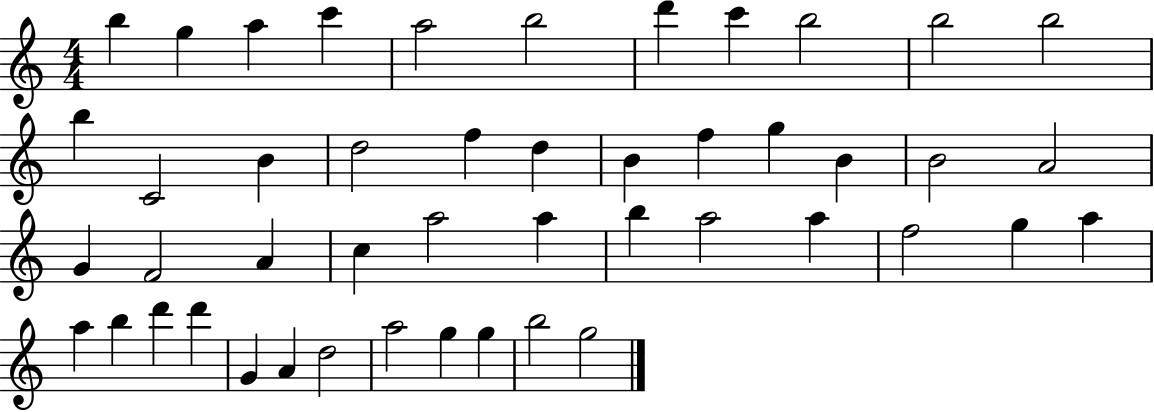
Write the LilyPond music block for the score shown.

{
  \clef treble
  \numericTimeSignature
  \time 4/4
  \key c \major
  b''4 g''4 a''4 c'''4 | a''2 b''2 | d'''4 c'''4 b''2 | b''2 b''2 | \break b''4 c'2 b'4 | d''2 f''4 d''4 | b'4 f''4 g''4 b'4 | b'2 a'2 | \break g'4 f'2 a'4 | c''4 a''2 a''4 | b''4 a''2 a''4 | f''2 g''4 a''4 | \break a''4 b''4 d'''4 d'''4 | g'4 a'4 d''2 | a''2 g''4 g''4 | b''2 g''2 | \break \bar "|."
}